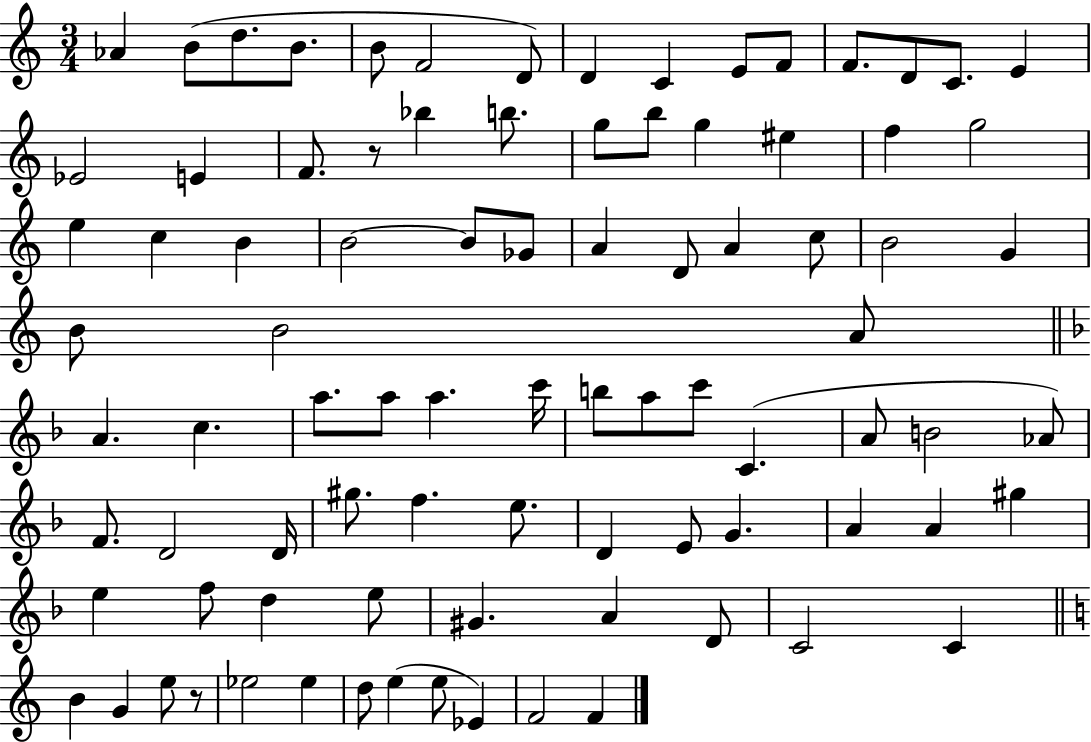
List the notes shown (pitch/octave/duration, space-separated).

Ab4/q B4/e D5/e. B4/e. B4/e F4/h D4/e D4/q C4/q E4/e F4/e F4/e. D4/e C4/e. E4/q Eb4/h E4/q F4/e. R/e Bb5/q B5/e. G5/e B5/e G5/q E#5/q F5/q G5/h E5/q C5/q B4/q B4/h B4/e Gb4/e A4/q D4/e A4/q C5/e B4/h G4/q B4/e B4/h A4/e A4/q. C5/q. A5/e. A5/e A5/q. C6/s B5/e A5/e C6/e C4/q. A4/e B4/h Ab4/e F4/e. D4/h D4/s G#5/e. F5/q. E5/e. D4/q E4/e G4/q. A4/q A4/q G#5/q E5/q F5/e D5/q E5/e G#4/q. A4/q D4/e C4/h C4/q B4/q G4/q E5/e R/e Eb5/h Eb5/q D5/e E5/q E5/e Eb4/q F4/h F4/q